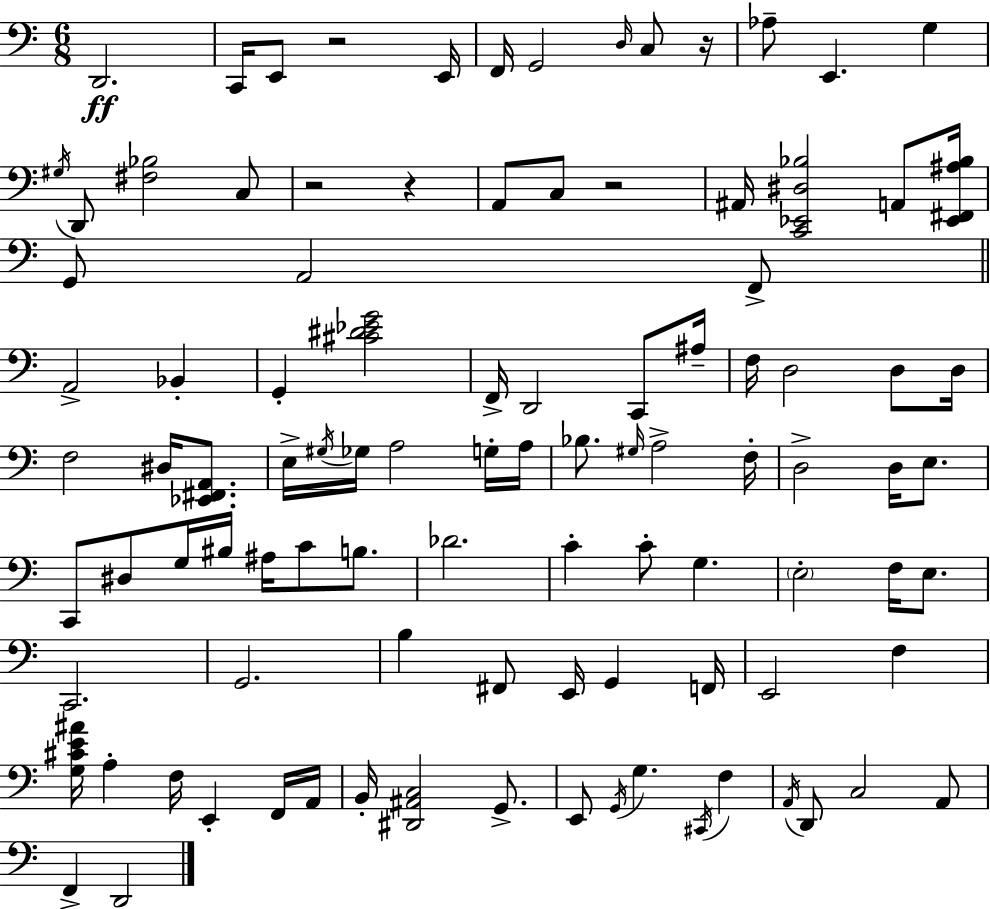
{
  \clef bass
  \numericTimeSignature
  \time 6/8
  \key a \minor
  d,2.\ff | c,16 e,8 r2 e,16 | f,16 g,2 \grace { d16 } c8 r16 | aes8-- e,4. g4 | \break \acciaccatura { gis16 } d,8 <fis bes>2 c8 | r2 r4 | a,8 c8 r2 | ais,16 <c, ees, dis bes>2 a,8 <ees, fis, ais bes>16 | \break g,8 a,2 f,8-> | \bar "||" \break \key a \minor a,2-> bes,4-. | g,4-. <cis' dis' ees' g'>2 | f,16-> d,2 c,8 ais16-- | f16 d2 d8 d16 | \break f2 dis16 <ees, fis, a,>8. | e16-> \acciaccatura { gis16 } ges16 a2 g16-. a16 | bes8. \grace { gis16 } a2-> f16-. | d2-> d16 e8. | \break c,8 dis8 g16 bis16 ais16 c'8 b8. | des'2. | c'4-. c'8-. g4. | \parenthesize e2-. f16 e8. | \break c,2. | g,2. | b4 fis,8 e,16 g,4 f,16 | e,2 f4 | \break <g cis' e' ais'>16 a4-. f16 e,4-. f,16 a,16 | b,16-. <dis, ais, c>2 g,8.-> | e,8 \acciaccatura { g,16 } g4. \acciaccatura { cis,16 } f4 | \acciaccatura { a,16 } d,8 c2 a,8 | \break f,4-> d,2 | \bar "|."
}